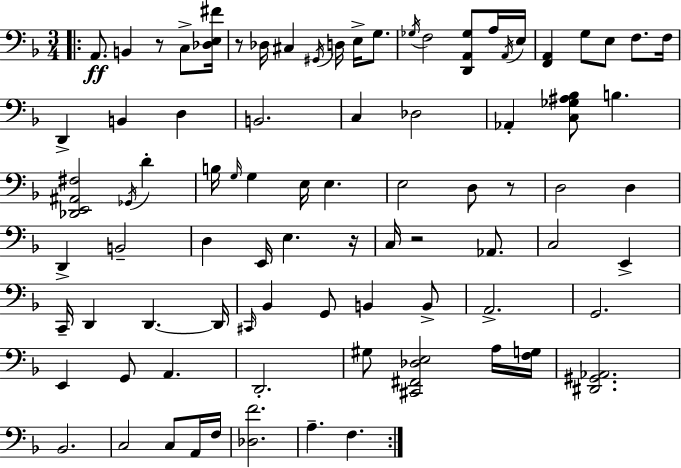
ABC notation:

X:1
T:
M:3/4
L:1/8
K:Dm clef=bass
|: !ff!A,,3/2 =B,,2 z !accent!C, [_D,E,^F]/2 | z _D,/2 ^C,2 {/^G,,/2} =D,/2 !accent!E,/2 =G,3/2 | {/_G,/2} F,4 [D,,A,,_G,] A,/2 {/A,,/2} E,/2 | [F,,A,,]2 G, E, F,3/2 F,/2 |
!accent!D,,2 =B,,2 D,2 | =B,,6 | C,2 _D,4 | ._A,,2 [C,_G,^A,B,] =B,3 |
[_D,,E,,^A,,^F,]4 {/_G,,/2} .=D2 | =B,/2 {G,/2} G,2 E,/2 E,3 | E,4 D, z | D,4 D,2 |
!accent!D,,2 !tenuto!=B,,4 | D,2 E,,/2 E,3 z/2 | C,/2 z4 _A,,3/2 | C,4 !accent!E,,2 |
!tenuto!C,,/2 D,,2 D,,3- D,,/2 | {^C,,/2} B,,2 G,, =B,,2 !accent!=B,, | !accent!A,,6 | G,,6 |
E,,2 G,, A,,3 | .D,,6 | ^G, [^C,,^F,,_D,E,]4 A,/2 [=F,=G,]/2 | [^D,,^G,,_A,,]6 |
B,,6 | C,4 C, A,,/2 F,/2 | [_D,F]6 | !tenuto!A,3 F,3 :|